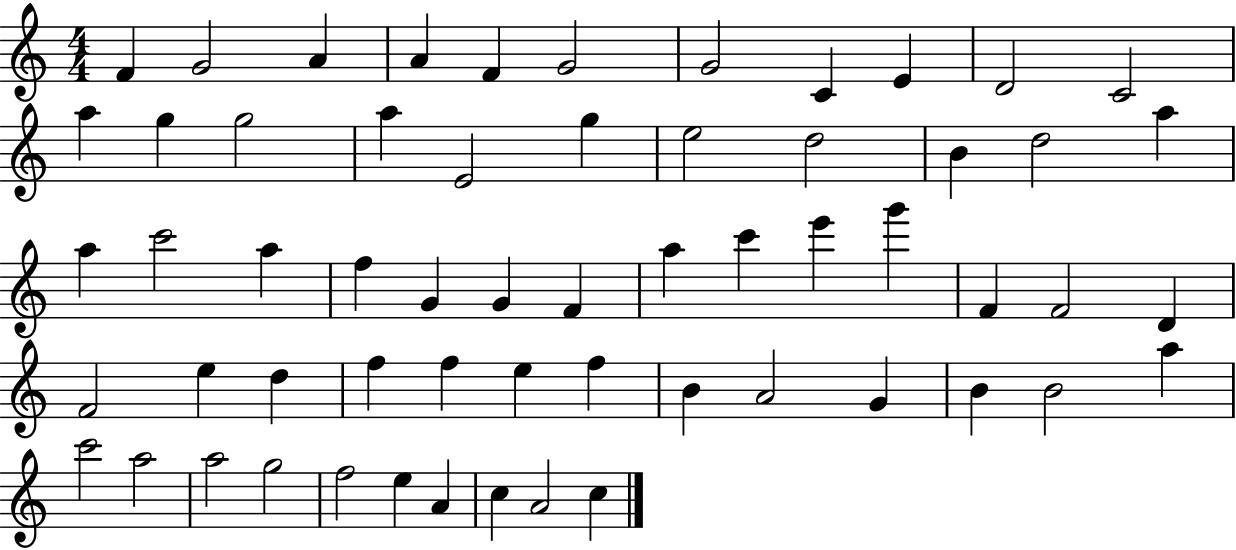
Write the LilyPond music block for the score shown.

{
  \clef treble
  \numericTimeSignature
  \time 4/4
  \key c \major
  f'4 g'2 a'4 | a'4 f'4 g'2 | g'2 c'4 e'4 | d'2 c'2 | \break a''4 g''4 g''2 | a''4 e'2 g''4 | e''2 d''2 | b'4 d''2 a''4 | \break a''4 c'''2 a''4 | f''4 g'4 g'4 f'4 | a''4 c'''4 e'''4 g'''4 | f'4 f'2 d'4 | \break f'2 e''4 d''4 | f''4 f''4 e''4 f''4 | b'4 a'2 g'4 | b'4 b'2 a''4 | \break c'''2 a''2 | a''2 g''2 | f''2 e''4 a'4 | c''4 a'2 c''4 | \break \bar "|."
}